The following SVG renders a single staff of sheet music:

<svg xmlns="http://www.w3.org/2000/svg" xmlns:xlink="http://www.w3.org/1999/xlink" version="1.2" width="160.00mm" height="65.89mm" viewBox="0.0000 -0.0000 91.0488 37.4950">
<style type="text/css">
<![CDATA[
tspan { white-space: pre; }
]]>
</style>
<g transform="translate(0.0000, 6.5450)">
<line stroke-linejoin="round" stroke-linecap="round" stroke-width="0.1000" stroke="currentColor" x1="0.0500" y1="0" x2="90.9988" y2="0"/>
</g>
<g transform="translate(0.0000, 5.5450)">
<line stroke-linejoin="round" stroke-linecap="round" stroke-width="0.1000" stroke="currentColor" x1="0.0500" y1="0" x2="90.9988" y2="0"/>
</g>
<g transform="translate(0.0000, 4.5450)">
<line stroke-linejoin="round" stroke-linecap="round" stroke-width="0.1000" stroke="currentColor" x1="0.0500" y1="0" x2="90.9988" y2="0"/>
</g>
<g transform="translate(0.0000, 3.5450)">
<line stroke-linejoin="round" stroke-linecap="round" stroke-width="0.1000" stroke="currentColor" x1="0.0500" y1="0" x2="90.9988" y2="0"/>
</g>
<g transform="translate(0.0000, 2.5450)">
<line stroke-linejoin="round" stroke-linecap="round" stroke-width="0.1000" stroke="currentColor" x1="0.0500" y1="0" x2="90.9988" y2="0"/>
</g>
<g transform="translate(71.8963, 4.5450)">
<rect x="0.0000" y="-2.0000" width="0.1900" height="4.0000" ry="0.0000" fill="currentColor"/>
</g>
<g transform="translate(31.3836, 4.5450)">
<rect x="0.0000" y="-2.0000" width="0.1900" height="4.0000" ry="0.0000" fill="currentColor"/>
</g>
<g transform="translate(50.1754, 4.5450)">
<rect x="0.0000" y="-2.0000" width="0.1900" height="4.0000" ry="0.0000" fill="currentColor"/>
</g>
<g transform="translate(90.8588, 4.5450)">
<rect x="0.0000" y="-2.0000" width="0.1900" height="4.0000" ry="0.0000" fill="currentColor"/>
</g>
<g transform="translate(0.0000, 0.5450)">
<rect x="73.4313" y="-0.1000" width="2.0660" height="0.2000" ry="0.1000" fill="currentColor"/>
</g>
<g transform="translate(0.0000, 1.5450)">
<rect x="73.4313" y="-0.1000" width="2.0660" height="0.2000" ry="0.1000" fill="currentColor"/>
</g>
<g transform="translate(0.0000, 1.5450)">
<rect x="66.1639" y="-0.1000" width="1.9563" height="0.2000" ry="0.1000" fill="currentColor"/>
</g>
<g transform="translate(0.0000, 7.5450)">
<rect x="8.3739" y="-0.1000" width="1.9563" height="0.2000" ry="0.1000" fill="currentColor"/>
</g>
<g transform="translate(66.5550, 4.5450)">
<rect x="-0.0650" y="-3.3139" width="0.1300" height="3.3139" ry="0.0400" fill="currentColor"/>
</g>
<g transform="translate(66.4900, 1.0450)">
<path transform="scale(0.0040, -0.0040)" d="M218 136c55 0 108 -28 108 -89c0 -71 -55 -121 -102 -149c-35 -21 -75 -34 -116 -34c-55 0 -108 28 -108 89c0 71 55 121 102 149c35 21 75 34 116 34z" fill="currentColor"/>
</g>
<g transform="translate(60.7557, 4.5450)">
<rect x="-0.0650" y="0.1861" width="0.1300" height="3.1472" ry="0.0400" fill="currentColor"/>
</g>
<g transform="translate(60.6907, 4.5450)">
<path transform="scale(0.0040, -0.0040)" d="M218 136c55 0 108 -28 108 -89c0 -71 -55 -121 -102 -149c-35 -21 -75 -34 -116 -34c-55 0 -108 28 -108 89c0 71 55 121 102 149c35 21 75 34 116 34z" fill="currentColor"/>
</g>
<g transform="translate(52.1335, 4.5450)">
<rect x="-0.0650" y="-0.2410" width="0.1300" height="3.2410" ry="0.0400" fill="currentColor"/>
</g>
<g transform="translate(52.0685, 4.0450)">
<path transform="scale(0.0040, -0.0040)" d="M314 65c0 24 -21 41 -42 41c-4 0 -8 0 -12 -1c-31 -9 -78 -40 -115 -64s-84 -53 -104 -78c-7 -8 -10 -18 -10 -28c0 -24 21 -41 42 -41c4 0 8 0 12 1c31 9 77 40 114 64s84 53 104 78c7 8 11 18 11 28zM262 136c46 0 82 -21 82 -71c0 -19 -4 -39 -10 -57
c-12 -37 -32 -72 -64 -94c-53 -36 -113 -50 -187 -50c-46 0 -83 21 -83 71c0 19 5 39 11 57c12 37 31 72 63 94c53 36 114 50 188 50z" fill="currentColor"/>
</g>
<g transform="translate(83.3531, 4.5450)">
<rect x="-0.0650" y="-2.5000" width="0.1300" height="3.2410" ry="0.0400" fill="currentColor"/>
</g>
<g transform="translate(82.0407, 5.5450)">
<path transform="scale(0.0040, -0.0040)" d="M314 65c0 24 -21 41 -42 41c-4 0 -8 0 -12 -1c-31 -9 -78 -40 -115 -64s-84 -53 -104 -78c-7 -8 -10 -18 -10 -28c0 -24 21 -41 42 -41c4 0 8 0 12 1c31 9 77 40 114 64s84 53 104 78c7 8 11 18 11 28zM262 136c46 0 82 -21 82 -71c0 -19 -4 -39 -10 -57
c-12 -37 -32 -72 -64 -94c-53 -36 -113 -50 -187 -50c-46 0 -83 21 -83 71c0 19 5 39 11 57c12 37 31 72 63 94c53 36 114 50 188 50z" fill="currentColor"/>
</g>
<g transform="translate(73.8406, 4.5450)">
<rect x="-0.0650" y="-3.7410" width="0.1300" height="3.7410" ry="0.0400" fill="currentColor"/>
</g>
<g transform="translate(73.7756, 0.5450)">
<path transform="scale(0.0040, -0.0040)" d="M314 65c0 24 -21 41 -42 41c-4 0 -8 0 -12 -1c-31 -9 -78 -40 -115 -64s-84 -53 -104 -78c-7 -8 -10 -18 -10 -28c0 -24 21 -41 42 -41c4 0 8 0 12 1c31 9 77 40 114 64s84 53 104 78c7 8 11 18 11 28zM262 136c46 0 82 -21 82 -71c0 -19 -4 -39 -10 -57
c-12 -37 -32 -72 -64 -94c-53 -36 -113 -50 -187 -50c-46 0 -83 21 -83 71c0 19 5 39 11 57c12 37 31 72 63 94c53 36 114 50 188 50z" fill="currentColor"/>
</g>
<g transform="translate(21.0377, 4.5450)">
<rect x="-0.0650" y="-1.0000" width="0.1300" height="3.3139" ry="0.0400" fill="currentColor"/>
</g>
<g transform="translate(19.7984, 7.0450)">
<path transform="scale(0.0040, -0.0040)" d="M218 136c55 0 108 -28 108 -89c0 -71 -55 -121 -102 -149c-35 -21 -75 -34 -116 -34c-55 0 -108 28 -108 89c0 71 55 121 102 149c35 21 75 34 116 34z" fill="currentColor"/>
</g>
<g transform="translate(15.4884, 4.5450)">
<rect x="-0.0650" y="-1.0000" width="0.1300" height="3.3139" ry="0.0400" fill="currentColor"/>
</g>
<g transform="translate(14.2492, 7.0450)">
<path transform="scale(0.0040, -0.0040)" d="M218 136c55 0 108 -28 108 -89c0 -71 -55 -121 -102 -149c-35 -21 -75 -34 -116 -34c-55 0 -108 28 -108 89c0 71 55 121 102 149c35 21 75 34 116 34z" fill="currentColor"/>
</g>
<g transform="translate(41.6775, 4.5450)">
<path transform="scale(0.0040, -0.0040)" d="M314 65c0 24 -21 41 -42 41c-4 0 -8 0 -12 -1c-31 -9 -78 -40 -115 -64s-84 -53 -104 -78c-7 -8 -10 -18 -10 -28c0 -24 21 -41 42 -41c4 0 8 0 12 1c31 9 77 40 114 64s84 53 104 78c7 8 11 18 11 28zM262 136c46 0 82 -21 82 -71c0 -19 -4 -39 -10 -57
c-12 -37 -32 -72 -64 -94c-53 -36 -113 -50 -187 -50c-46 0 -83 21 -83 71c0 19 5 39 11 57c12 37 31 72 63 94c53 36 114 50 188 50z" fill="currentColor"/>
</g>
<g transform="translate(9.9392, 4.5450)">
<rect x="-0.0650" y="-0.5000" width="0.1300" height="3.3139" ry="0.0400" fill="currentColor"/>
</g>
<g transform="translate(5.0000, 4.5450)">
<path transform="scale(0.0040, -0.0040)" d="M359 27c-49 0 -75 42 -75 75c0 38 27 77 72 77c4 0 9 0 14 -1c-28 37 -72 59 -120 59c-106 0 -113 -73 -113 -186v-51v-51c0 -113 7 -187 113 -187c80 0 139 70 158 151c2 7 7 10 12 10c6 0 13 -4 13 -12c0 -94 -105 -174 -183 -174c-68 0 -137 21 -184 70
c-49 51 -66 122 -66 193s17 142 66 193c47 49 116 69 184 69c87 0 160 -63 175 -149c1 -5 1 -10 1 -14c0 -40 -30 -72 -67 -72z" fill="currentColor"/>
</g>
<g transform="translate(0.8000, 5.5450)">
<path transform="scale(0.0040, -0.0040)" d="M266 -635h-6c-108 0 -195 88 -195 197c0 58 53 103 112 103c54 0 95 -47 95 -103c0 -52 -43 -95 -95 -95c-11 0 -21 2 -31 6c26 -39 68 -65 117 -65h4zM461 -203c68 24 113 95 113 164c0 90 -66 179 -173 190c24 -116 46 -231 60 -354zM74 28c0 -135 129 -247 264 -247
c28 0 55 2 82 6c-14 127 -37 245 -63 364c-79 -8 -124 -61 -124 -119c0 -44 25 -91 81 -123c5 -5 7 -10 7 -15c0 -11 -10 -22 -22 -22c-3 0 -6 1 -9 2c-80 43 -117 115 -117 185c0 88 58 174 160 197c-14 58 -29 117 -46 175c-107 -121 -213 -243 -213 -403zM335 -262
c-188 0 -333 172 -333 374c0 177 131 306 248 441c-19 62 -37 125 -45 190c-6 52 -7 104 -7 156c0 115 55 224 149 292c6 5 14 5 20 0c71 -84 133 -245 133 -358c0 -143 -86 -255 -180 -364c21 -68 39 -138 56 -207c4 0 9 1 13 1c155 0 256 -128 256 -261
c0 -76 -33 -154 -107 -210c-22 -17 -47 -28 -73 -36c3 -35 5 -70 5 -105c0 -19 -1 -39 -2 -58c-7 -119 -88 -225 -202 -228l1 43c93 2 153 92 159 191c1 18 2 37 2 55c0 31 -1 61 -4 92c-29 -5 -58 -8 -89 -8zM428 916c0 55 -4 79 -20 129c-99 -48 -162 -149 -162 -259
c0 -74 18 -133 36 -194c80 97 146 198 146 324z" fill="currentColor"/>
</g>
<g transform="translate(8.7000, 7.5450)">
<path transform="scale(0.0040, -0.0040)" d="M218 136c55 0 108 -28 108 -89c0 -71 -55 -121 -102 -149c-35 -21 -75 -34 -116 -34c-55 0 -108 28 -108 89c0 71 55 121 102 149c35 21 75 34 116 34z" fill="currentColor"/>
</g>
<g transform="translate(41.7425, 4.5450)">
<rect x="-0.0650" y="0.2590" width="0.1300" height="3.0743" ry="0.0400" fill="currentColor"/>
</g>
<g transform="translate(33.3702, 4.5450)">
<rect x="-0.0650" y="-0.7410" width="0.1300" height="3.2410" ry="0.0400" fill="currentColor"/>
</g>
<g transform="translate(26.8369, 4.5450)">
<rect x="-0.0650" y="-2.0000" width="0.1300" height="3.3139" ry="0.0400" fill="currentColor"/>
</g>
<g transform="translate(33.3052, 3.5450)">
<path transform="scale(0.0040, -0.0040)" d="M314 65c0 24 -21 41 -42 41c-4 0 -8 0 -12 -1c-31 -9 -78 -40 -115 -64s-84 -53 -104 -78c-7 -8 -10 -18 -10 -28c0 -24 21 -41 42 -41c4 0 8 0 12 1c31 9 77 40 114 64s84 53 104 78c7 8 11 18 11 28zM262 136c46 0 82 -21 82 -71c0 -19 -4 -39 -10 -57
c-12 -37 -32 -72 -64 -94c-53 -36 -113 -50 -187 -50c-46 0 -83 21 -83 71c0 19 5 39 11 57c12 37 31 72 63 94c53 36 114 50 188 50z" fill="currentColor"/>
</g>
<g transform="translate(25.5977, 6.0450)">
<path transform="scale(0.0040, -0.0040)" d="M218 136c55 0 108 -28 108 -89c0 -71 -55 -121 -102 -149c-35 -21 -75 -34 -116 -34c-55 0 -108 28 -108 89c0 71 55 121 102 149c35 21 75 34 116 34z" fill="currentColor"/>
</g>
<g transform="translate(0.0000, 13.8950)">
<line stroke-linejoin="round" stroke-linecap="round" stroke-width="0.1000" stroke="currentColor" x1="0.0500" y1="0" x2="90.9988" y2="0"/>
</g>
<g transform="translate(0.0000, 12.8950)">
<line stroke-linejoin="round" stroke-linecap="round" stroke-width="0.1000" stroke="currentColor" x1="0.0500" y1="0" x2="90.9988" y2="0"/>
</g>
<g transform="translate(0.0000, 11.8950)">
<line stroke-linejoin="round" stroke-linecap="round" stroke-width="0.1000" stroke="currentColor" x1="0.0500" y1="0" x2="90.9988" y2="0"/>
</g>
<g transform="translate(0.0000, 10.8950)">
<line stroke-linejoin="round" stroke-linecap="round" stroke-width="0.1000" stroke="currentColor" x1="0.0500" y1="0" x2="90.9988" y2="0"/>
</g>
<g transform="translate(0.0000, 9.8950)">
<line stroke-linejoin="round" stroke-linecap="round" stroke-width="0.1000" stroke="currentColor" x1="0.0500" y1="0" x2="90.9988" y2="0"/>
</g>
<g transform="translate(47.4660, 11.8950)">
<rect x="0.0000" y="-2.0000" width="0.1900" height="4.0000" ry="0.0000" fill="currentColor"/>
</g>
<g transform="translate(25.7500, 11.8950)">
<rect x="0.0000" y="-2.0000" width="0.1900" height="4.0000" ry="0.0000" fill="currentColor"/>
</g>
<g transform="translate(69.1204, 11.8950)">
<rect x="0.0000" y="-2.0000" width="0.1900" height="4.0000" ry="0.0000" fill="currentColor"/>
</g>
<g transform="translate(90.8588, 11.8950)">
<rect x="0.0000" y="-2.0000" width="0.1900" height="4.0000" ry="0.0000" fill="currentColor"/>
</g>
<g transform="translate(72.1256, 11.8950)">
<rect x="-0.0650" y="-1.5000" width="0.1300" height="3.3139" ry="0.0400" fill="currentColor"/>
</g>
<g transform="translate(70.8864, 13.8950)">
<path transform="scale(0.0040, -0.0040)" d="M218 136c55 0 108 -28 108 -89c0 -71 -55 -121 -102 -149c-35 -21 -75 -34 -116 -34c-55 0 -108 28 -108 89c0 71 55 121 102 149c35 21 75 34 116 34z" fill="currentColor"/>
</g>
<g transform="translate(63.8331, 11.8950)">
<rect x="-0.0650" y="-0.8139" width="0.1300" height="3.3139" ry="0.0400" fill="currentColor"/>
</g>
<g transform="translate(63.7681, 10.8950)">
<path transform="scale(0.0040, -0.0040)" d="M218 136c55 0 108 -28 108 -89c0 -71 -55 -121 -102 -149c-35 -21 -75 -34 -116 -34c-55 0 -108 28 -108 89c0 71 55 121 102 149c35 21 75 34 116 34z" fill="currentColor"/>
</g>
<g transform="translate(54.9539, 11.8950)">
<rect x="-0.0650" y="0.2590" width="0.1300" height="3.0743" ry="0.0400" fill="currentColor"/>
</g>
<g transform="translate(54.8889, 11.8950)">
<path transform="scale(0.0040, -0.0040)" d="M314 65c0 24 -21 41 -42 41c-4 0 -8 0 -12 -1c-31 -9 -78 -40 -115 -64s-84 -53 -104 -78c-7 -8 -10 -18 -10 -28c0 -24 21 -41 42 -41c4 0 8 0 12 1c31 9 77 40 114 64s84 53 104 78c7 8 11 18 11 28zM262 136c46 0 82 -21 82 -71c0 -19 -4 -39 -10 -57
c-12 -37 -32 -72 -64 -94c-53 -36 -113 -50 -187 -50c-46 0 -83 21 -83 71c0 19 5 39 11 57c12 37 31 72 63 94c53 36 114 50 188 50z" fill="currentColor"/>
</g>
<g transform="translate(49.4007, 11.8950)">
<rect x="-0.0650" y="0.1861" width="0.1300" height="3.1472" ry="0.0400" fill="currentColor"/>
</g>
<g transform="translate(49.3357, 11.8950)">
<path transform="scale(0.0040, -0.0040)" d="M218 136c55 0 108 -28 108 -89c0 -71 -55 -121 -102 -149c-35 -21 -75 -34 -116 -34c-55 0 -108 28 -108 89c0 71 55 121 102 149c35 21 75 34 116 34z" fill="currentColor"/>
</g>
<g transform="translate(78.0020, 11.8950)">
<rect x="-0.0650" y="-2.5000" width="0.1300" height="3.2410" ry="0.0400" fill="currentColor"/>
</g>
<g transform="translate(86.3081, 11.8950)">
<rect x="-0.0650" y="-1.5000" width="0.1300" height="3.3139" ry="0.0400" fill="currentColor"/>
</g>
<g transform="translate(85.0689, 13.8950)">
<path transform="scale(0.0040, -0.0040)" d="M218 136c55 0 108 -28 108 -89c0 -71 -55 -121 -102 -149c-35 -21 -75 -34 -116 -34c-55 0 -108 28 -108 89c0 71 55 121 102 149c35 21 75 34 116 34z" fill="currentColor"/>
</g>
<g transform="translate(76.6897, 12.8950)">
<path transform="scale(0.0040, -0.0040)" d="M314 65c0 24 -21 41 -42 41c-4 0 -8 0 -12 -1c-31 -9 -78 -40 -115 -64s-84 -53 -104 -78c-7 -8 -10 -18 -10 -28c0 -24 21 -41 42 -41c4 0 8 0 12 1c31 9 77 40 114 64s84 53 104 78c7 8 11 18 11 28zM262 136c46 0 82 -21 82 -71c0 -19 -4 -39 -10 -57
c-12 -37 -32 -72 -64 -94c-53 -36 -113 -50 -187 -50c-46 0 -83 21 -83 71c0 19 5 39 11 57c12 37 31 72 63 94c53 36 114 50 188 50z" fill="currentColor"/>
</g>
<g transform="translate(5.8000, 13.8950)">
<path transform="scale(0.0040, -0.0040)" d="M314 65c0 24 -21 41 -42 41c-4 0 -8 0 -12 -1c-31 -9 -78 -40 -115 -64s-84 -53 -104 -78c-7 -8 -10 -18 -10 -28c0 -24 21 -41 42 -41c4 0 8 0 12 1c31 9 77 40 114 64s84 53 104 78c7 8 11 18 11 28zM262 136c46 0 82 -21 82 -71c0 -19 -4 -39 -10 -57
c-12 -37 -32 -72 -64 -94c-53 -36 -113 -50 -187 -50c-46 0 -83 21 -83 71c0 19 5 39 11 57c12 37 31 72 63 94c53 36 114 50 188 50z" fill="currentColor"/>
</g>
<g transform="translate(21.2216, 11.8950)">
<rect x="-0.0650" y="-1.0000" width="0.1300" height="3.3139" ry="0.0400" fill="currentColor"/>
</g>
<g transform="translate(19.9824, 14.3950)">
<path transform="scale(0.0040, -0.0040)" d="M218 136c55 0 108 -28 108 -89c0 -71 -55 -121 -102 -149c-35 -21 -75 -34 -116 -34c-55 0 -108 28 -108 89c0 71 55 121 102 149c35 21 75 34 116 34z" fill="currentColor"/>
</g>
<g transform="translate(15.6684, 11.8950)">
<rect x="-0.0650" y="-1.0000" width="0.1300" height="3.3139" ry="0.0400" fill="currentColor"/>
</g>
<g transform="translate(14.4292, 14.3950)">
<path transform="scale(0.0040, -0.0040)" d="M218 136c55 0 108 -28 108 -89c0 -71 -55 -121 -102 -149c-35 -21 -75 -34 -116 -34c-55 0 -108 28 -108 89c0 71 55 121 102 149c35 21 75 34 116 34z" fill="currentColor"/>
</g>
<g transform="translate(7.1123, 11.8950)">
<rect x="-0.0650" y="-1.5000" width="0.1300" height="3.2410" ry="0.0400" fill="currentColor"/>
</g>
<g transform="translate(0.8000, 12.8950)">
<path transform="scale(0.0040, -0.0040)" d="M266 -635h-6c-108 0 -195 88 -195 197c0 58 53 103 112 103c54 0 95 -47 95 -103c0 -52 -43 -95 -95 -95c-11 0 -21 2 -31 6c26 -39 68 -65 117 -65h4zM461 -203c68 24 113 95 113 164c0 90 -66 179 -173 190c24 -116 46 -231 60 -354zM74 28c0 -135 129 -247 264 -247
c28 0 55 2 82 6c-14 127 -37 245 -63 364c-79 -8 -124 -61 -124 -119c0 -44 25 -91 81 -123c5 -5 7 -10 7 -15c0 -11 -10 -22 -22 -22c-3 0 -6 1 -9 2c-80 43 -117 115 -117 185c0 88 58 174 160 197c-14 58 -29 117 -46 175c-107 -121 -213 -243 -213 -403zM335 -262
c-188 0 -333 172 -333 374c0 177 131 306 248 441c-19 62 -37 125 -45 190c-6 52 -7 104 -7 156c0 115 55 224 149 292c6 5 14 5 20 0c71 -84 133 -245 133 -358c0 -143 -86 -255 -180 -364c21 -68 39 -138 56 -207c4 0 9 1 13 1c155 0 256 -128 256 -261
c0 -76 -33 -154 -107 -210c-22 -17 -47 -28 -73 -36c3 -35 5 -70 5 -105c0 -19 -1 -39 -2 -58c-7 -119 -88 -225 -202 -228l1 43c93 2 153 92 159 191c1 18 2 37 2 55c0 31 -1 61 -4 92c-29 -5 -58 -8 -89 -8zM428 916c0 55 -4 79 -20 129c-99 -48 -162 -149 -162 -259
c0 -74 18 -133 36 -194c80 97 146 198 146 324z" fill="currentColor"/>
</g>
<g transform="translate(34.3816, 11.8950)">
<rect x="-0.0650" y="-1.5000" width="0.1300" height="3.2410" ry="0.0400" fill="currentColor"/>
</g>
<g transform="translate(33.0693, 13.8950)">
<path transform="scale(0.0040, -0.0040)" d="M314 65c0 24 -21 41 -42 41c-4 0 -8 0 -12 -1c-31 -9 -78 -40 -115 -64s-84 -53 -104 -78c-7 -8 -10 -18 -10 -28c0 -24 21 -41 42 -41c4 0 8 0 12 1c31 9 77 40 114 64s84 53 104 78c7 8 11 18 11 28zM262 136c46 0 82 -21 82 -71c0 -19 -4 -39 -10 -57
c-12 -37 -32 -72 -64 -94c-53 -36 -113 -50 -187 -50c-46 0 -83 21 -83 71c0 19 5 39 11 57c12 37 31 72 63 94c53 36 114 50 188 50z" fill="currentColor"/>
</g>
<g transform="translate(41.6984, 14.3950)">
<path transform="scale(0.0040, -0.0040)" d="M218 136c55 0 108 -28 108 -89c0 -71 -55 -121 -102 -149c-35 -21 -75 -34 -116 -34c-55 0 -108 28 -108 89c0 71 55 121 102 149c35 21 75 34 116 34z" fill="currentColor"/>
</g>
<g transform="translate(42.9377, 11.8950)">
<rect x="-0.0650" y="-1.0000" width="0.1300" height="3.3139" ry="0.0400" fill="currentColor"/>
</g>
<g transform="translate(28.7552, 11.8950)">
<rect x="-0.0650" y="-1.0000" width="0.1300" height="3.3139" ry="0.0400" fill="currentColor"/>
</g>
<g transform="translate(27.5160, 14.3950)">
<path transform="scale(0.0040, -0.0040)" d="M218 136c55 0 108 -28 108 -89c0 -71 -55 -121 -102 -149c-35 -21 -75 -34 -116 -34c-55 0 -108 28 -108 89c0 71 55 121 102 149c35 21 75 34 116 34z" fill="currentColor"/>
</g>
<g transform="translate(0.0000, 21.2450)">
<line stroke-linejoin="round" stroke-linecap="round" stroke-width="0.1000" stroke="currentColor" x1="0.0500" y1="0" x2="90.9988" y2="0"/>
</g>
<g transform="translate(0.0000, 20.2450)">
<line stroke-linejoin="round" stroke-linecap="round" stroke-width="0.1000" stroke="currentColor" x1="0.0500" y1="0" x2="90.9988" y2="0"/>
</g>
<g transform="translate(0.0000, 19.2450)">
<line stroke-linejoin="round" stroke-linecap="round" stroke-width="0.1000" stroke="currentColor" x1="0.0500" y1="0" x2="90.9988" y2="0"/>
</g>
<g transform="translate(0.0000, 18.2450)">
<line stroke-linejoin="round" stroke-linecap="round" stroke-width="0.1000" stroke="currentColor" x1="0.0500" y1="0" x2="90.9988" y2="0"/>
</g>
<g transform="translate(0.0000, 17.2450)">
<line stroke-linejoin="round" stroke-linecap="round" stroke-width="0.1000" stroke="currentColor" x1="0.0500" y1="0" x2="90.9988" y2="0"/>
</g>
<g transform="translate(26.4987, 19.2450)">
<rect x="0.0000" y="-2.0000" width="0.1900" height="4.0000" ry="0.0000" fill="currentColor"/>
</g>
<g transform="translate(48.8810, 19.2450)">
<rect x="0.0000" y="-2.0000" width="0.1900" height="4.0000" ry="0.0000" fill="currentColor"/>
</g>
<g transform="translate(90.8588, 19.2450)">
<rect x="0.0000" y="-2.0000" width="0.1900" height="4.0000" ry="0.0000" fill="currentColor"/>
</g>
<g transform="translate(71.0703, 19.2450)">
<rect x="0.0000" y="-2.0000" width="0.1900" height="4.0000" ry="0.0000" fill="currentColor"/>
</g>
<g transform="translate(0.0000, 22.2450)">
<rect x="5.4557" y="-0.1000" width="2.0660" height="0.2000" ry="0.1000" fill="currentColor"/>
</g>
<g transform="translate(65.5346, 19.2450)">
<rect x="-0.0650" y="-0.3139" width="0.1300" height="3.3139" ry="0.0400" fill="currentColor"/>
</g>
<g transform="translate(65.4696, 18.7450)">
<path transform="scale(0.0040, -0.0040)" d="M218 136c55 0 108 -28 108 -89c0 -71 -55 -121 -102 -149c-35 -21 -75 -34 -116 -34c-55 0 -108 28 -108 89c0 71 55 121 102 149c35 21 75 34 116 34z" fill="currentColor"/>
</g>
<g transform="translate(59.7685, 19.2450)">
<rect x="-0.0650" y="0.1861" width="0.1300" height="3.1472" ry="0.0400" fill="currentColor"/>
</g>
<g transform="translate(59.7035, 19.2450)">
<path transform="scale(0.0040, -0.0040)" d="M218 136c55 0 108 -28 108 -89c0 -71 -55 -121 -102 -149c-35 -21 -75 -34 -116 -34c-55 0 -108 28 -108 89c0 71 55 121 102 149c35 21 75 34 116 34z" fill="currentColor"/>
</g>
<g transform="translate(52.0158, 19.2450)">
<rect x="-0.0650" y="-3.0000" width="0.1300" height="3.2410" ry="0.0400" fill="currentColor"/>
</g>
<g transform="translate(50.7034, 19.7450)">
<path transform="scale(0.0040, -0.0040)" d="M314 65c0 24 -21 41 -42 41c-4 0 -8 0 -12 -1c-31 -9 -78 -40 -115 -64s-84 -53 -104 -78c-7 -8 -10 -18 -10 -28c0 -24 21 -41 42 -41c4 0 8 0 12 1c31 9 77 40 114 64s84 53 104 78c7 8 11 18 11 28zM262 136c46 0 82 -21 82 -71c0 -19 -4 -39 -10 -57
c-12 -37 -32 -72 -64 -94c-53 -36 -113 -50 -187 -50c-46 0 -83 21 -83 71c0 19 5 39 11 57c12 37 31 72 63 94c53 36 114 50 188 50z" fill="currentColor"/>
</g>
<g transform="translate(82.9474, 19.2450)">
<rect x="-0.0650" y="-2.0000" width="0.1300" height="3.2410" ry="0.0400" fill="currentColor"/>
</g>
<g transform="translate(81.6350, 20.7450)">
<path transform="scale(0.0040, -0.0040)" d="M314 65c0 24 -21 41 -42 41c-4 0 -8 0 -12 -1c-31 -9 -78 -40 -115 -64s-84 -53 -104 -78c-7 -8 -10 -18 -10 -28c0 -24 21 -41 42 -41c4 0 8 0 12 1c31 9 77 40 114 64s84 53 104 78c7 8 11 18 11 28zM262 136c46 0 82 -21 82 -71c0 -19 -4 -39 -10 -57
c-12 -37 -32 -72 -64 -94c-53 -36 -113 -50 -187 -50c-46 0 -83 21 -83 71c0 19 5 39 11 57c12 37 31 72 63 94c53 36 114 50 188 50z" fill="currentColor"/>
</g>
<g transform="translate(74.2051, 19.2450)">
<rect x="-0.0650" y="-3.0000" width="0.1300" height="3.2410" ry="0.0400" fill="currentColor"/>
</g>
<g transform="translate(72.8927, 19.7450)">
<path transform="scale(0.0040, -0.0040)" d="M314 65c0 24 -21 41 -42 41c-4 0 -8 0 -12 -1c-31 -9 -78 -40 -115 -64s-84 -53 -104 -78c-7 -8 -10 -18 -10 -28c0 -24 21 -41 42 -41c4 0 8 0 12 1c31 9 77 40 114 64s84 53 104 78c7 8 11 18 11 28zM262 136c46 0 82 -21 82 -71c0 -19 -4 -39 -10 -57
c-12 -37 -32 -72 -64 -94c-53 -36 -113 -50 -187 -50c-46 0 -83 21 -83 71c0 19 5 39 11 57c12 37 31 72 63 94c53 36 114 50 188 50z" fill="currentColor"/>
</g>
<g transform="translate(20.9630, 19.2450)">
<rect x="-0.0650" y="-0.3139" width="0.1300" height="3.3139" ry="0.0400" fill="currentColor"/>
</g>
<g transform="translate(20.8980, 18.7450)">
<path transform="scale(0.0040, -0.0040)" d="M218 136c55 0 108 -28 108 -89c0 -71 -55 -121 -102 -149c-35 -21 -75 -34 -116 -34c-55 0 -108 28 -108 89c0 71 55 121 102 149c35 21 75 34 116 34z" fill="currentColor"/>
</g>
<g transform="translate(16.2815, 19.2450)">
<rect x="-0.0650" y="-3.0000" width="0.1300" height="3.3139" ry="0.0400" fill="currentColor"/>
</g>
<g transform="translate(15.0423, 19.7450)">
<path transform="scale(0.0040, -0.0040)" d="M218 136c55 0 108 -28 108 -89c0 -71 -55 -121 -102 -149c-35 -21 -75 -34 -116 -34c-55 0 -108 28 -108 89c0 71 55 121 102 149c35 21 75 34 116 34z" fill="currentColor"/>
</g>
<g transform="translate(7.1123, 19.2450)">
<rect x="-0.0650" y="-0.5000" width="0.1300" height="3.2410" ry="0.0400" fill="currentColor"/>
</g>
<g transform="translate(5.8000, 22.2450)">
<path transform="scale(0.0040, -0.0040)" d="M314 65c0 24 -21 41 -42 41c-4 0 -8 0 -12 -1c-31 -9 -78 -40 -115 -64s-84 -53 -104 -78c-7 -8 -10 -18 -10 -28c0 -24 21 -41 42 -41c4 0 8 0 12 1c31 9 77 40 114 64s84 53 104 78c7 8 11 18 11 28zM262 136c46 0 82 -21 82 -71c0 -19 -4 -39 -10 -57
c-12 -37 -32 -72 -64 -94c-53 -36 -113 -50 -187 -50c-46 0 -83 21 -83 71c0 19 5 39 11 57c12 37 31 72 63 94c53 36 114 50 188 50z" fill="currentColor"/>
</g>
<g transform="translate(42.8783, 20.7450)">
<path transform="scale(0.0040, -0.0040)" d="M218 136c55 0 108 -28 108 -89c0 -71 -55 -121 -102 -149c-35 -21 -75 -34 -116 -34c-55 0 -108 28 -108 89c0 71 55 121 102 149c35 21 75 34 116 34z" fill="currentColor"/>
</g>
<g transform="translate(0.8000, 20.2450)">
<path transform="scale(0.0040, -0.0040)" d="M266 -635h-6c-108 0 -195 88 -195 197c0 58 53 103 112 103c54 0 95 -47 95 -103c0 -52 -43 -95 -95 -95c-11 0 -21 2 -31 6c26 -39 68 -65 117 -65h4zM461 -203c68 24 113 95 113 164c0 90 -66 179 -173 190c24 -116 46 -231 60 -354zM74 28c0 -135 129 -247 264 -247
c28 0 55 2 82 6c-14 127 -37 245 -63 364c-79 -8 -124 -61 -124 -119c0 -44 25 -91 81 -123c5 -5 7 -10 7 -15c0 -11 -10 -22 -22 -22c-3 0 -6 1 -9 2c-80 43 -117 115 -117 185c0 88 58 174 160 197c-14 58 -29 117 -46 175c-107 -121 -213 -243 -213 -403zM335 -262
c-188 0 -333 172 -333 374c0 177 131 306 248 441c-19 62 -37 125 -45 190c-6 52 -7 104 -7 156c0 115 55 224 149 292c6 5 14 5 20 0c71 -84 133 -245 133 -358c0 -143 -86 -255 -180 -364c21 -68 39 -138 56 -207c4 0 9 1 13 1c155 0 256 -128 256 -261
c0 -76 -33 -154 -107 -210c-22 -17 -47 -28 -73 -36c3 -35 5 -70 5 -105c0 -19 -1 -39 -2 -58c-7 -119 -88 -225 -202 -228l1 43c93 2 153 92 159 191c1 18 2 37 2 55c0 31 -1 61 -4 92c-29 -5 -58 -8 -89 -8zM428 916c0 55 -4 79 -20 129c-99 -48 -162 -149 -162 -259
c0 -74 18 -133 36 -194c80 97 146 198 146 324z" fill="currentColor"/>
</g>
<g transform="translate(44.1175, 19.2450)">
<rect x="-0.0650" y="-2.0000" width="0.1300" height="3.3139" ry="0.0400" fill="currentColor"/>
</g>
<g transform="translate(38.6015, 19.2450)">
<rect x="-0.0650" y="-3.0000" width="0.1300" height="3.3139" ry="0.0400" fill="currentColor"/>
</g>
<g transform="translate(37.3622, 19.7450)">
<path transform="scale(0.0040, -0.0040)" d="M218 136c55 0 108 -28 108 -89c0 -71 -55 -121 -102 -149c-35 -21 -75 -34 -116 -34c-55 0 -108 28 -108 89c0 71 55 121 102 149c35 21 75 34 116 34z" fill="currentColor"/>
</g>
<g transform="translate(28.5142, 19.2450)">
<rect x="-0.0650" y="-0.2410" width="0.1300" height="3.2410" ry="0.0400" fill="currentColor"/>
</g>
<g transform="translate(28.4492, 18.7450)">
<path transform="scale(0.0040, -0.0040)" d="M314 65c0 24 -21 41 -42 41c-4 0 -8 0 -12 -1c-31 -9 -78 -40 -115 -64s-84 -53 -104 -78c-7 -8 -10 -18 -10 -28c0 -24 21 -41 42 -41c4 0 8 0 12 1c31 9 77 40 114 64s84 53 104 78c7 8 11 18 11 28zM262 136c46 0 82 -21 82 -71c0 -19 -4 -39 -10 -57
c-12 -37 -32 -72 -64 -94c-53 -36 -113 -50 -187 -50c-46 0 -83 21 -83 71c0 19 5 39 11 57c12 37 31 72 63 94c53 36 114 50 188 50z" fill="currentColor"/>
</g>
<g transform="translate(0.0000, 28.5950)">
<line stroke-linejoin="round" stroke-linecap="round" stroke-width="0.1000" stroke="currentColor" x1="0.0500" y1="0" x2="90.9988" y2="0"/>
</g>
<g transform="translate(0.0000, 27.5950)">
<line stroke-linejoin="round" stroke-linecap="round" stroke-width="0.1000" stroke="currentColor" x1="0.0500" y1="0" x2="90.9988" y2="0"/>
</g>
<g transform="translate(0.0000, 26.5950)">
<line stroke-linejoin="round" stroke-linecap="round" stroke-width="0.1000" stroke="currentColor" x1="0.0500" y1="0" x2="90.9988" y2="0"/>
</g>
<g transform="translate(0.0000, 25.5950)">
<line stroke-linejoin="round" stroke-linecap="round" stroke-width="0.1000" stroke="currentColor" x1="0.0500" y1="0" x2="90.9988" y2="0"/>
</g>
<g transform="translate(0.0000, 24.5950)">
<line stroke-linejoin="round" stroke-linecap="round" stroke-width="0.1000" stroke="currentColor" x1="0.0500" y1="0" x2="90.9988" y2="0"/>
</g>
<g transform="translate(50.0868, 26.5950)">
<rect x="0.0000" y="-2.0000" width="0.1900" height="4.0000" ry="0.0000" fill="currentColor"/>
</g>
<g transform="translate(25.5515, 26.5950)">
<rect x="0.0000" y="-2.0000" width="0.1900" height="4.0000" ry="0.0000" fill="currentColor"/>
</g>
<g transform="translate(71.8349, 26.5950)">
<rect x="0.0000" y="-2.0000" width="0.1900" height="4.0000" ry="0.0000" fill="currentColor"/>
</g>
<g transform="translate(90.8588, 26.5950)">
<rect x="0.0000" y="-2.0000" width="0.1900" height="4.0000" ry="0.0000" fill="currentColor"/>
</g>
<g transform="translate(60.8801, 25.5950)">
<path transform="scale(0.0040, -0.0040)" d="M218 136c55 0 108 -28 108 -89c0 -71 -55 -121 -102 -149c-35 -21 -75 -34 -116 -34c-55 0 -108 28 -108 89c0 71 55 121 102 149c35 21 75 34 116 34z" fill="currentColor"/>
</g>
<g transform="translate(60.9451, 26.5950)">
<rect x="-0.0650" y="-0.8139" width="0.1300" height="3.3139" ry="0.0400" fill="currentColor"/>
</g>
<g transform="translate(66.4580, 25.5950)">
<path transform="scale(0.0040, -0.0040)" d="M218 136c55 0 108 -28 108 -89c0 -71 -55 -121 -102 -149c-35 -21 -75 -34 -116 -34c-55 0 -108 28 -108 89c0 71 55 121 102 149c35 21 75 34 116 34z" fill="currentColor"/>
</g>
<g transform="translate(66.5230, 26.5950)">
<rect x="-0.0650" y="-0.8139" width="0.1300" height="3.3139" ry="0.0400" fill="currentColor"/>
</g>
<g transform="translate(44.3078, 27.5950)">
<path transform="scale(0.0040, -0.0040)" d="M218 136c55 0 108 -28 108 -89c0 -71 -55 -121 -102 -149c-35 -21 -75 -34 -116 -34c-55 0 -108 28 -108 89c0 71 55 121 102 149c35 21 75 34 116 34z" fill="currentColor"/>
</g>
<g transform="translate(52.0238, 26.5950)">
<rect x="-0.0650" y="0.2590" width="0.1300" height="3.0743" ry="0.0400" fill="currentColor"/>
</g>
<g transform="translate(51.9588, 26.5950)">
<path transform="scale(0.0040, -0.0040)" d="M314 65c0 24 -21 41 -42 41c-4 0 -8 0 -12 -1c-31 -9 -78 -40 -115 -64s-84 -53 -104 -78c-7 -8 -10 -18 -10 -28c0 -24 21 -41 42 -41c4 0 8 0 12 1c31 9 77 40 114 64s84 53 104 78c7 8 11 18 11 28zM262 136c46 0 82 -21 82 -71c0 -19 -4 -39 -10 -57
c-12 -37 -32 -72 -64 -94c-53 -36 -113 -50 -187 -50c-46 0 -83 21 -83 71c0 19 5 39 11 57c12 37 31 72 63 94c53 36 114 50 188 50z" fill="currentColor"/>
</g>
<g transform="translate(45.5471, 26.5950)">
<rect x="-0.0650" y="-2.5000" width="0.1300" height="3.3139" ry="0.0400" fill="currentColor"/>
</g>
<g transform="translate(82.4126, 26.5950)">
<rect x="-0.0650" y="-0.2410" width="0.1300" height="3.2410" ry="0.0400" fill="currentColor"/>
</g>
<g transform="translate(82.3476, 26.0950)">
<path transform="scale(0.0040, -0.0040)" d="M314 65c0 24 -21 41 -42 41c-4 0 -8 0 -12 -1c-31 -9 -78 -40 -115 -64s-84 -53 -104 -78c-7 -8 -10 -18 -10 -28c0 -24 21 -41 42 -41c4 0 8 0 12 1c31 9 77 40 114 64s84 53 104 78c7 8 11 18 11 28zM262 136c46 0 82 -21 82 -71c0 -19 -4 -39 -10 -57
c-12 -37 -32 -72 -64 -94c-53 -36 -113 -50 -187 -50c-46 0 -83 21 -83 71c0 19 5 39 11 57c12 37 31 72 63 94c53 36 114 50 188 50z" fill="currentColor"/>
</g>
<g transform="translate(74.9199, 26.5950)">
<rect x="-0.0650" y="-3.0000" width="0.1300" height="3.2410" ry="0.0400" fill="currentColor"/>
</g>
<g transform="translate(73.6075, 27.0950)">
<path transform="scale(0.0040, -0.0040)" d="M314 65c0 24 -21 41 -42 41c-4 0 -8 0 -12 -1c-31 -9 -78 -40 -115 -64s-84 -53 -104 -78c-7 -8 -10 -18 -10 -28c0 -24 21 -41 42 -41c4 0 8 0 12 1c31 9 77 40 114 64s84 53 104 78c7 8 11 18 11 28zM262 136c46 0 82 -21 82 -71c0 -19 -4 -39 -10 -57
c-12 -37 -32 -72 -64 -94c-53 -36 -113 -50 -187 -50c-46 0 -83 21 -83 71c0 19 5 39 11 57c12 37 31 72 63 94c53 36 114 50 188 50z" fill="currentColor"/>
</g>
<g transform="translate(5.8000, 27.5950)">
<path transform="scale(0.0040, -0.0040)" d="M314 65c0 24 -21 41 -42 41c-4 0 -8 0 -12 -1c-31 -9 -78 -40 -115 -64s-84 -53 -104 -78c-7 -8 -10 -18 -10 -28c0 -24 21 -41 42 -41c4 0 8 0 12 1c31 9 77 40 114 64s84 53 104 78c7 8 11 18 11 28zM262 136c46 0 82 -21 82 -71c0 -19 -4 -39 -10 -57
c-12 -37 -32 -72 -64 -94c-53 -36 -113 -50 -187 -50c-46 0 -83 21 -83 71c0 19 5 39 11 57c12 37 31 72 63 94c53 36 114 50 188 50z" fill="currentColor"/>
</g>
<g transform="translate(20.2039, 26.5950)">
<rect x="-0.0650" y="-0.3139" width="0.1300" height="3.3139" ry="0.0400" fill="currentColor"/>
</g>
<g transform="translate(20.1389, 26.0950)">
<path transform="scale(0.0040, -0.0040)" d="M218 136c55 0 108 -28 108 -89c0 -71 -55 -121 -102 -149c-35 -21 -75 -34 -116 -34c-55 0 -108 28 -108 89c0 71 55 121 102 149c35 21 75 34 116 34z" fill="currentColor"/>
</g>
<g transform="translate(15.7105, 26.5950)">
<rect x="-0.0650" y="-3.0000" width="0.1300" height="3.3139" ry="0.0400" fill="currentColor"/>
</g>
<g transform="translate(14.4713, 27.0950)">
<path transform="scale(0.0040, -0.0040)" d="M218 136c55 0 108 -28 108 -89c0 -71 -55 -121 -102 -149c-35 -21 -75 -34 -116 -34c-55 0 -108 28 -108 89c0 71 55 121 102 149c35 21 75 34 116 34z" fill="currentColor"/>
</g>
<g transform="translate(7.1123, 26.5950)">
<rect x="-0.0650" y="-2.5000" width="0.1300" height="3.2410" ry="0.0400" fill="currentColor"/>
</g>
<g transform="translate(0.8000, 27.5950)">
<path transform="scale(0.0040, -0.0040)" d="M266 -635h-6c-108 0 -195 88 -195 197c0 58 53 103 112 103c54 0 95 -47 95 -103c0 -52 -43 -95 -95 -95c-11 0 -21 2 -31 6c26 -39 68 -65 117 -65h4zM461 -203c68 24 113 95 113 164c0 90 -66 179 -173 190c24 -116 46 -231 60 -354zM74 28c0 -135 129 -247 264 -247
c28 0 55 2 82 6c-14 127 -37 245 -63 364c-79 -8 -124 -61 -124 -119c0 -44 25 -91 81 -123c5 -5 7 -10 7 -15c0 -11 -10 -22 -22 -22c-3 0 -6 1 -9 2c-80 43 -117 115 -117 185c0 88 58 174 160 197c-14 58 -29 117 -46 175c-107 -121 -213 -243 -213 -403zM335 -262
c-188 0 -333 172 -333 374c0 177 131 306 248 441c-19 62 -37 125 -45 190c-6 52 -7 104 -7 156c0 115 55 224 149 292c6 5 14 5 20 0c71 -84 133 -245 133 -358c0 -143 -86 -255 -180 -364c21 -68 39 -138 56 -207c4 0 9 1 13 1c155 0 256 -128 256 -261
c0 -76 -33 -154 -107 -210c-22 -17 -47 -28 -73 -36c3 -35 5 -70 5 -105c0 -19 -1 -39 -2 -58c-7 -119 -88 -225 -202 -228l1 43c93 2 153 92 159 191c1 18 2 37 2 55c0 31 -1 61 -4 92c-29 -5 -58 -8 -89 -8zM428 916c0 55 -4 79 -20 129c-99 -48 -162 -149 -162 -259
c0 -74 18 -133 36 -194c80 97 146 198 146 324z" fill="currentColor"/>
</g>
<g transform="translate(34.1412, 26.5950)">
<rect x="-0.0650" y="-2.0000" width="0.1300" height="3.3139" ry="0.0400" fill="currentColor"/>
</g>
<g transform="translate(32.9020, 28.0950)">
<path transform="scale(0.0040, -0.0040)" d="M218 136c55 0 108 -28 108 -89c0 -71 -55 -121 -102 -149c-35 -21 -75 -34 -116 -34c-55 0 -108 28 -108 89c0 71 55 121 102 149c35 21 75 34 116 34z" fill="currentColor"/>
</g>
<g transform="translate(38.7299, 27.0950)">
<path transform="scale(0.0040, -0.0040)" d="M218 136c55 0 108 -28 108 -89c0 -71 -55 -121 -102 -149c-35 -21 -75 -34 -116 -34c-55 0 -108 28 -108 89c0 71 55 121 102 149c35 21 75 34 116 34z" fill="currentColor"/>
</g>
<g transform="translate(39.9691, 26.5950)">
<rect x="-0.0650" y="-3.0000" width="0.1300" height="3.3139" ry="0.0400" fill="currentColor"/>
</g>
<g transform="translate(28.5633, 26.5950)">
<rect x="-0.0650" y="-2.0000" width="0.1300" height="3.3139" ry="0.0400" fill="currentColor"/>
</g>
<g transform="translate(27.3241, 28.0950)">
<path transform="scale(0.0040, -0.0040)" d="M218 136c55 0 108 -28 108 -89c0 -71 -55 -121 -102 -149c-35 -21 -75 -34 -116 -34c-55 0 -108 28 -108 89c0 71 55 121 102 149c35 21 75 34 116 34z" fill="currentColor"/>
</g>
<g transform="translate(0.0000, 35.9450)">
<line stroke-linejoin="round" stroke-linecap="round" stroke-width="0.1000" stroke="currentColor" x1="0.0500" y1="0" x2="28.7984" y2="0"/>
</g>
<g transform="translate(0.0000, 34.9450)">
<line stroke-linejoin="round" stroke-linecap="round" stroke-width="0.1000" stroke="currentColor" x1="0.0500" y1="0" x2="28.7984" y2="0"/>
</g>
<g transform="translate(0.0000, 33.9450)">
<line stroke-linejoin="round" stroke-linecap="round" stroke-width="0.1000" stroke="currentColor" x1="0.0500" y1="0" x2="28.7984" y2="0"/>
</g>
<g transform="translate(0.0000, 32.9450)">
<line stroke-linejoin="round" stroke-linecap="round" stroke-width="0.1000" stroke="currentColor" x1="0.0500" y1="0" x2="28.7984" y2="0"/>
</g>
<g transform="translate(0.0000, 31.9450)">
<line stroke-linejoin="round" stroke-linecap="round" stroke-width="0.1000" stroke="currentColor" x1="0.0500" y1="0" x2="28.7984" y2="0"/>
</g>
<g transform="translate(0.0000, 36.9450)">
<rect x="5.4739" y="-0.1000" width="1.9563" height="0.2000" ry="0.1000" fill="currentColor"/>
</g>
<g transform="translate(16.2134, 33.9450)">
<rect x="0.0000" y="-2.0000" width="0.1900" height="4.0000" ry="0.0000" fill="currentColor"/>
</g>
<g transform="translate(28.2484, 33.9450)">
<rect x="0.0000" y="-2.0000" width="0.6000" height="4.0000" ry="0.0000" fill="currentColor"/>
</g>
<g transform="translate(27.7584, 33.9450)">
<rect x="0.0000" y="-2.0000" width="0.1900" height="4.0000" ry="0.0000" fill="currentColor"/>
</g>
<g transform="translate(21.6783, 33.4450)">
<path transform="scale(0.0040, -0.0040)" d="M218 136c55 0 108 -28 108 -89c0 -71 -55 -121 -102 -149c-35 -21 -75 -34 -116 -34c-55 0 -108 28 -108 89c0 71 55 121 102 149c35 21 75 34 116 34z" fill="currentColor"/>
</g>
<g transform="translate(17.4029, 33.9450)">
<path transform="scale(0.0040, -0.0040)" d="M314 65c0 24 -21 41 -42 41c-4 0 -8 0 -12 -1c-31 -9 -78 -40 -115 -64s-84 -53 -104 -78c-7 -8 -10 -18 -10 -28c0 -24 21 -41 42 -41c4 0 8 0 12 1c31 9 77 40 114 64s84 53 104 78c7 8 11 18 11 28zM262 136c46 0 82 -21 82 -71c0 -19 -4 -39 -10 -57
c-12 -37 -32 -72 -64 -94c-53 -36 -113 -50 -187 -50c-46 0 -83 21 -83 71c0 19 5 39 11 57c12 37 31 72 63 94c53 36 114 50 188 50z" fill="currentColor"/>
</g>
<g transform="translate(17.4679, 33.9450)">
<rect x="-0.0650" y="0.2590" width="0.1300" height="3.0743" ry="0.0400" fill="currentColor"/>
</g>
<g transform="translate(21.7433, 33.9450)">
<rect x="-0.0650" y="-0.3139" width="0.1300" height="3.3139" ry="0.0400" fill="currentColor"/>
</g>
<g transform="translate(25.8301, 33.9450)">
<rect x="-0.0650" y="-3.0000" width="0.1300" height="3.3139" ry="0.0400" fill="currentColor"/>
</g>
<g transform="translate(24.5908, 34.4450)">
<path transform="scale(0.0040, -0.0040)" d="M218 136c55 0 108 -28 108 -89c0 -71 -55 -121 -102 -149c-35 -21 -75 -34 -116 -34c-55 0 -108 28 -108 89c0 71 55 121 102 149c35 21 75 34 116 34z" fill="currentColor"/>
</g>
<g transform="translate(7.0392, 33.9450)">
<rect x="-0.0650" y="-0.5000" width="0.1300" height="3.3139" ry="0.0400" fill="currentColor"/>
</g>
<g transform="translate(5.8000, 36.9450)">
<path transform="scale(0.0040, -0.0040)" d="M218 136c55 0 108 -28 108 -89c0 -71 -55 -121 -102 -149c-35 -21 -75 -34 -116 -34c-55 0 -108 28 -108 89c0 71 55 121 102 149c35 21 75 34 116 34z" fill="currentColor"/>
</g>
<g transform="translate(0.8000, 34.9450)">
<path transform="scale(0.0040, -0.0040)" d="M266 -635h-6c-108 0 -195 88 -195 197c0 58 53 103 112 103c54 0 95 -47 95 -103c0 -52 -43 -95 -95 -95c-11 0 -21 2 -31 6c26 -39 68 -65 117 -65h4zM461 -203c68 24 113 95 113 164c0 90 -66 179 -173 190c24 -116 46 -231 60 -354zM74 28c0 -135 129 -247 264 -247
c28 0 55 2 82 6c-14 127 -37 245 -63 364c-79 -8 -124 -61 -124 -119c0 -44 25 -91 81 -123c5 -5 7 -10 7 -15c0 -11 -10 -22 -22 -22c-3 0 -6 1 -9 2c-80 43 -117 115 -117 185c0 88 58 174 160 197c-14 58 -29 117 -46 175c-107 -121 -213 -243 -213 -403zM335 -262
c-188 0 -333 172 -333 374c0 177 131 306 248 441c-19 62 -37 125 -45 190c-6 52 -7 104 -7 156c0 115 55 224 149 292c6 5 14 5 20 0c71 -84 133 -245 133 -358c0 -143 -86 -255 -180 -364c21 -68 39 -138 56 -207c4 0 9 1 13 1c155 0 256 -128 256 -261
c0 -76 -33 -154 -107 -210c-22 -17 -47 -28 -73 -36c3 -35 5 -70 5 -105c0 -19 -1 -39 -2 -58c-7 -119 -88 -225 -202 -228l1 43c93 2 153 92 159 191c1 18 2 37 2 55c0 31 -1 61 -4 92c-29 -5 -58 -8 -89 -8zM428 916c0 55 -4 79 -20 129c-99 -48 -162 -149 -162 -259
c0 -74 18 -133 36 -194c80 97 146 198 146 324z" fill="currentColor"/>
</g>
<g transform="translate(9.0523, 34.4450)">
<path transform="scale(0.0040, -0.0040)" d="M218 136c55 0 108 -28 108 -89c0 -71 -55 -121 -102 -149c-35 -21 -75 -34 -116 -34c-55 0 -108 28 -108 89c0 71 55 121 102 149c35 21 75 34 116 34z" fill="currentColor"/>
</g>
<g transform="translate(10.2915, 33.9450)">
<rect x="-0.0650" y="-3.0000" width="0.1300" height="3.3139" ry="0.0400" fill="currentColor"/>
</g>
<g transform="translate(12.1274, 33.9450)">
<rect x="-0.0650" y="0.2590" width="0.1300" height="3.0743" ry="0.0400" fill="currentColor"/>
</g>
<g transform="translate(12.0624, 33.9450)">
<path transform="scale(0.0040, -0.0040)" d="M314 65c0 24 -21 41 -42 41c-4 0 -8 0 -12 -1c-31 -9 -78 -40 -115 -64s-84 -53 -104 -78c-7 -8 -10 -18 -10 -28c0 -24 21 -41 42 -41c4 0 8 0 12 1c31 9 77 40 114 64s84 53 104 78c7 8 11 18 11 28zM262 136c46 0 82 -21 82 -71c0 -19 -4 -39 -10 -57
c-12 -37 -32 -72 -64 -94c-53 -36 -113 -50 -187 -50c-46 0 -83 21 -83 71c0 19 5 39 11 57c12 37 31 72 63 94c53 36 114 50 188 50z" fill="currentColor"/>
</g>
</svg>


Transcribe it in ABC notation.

X:1
T:
M:C
L:1/8
K:C
C2 D2 D2 F2 | d4 B4 | c4 B2 b2 | c'4 G4 |
E4 D2 D2 | D2 E4 D2 | B2 B4 d2 | E2 G4 E2 |
C4 A2 c2 | c4 A2 F2 | A4 B2 c2 | A4 F4 |
G4 A2 c2 | F2 F2 A2 G2 | B4 d2 d2 | A4 c4 |
C2 A2 B4 | B4 c2 A2 |]